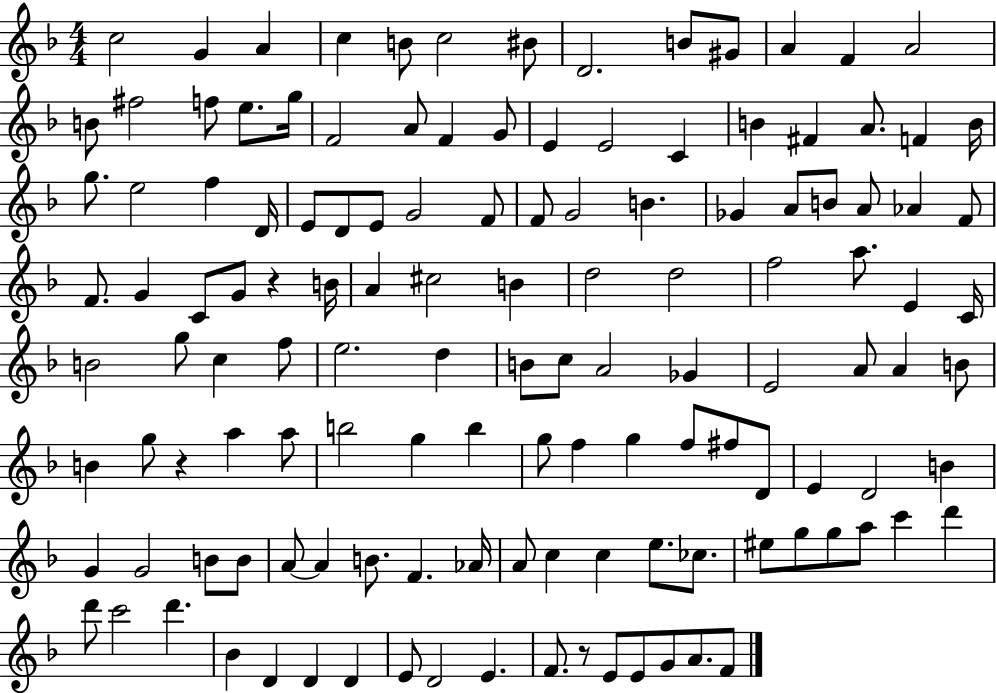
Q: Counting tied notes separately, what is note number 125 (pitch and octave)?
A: E4